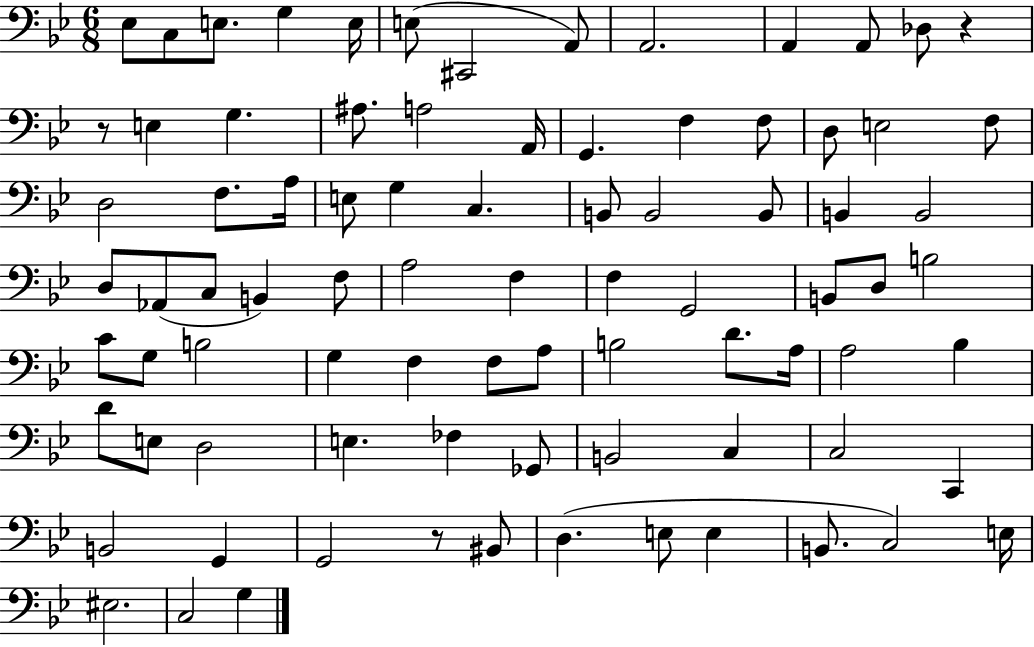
Eb3/e C3/e E3/e. G3/q E3/s E3/e C#2/h A2/e A2/h. A2/q A2/e Db3/e R/q R/e E3/q G3/q. A#3/e. A3/h A2/s G2/q. F3/q F3/e D3/e E3/h F3/e D3/h F3/e. A3/s E3/e G3/q C3/q. B2/e B2/h B2/e B2/q B2/h D3/e Ab2/e C3/e B2/q F3/e A3/h F3/q F3/q G2/h B2/e D3/e B3/h C4/e G3/e B3/h G3/q F3/q F3/e A3/e B3/h D4/e. A3/s A3/h Bb3/q D4/e E3/e D3/h E3/q. Fb3/q Gb2/e B2/h C3/q C3/h C2/q B2/h G2/q G2/h R/e B#2/e D3/q. E3/e E3/q B2/e. C3/h E3/s E#3/h. C3/h G3/q